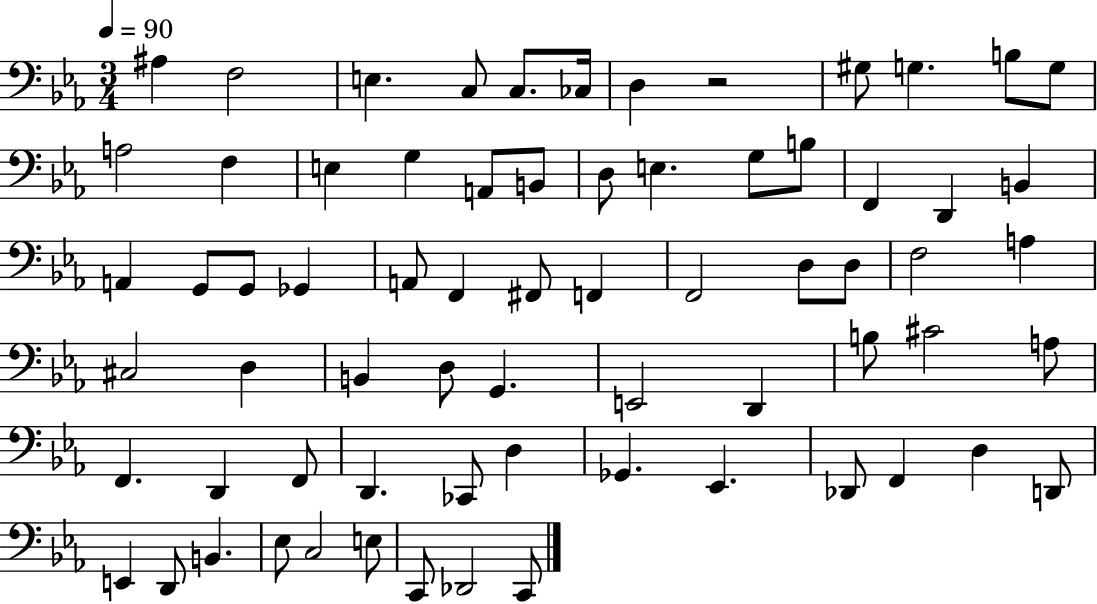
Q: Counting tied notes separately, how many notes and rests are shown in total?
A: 69